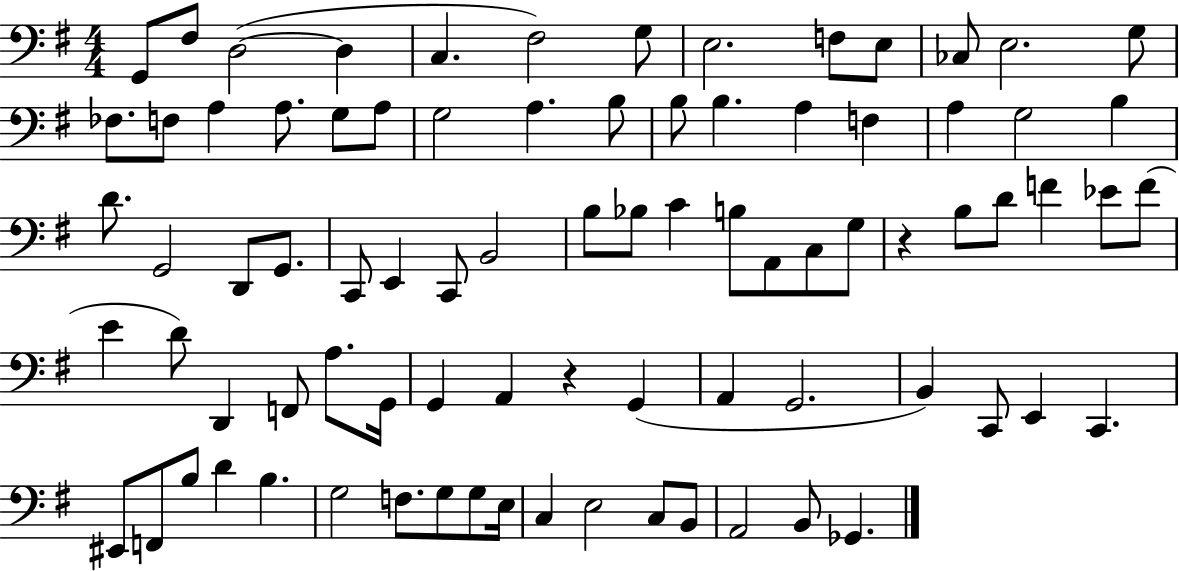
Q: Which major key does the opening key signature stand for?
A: G major